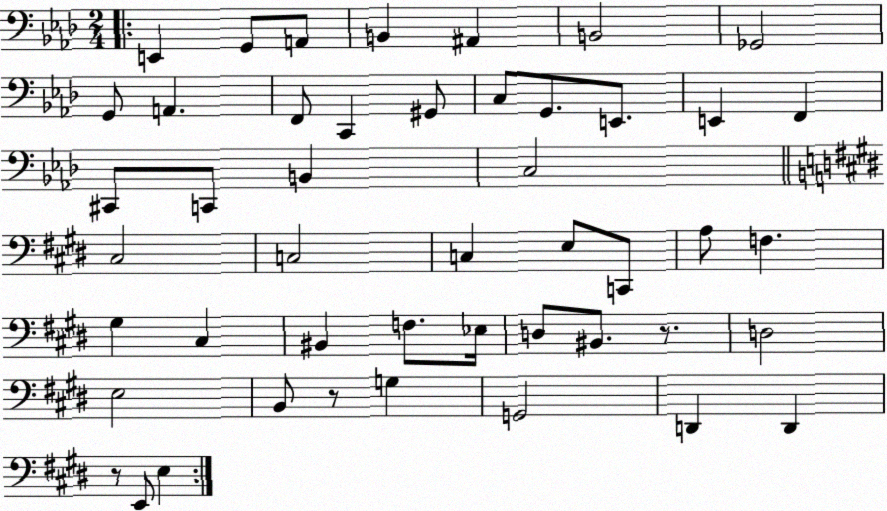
X:1
T:
M:2/4
L:1/8
K:Ab clef=bass
|: =E,,2 G,, =A,, | =B,,2 ^A,,2 | =B,,4 | _G,,4 |
G,, =A,,3 | F,, C,,2 ^G,, | C, G,,3/2 =E,,3/2 | =E,,2 F,,2 |
^C,, =C,, =B,,2 | C,4 ||
K:E clef=bass
C,4 | =C,4 | =C,2 E, =C,, | A, =F,3 |
G,2 C,2 | ^B,,2 =F,3/2 _E,/2 | =D, ^B,,3/2 z3/2 | =D,4 |
E,4 | B,, z =G,2 | =G,,4 | =D,,2 =D,,2 |
z E,, E,2 :|